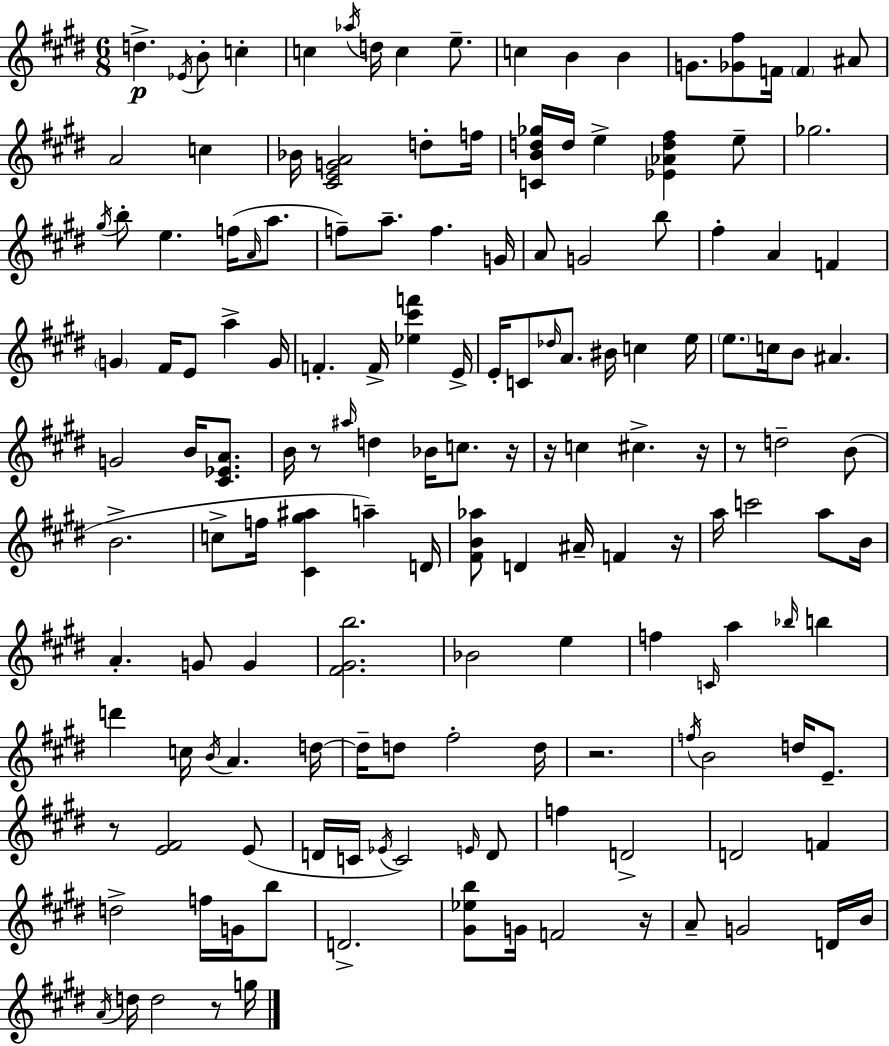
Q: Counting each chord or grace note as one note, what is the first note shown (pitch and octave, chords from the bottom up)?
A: D5